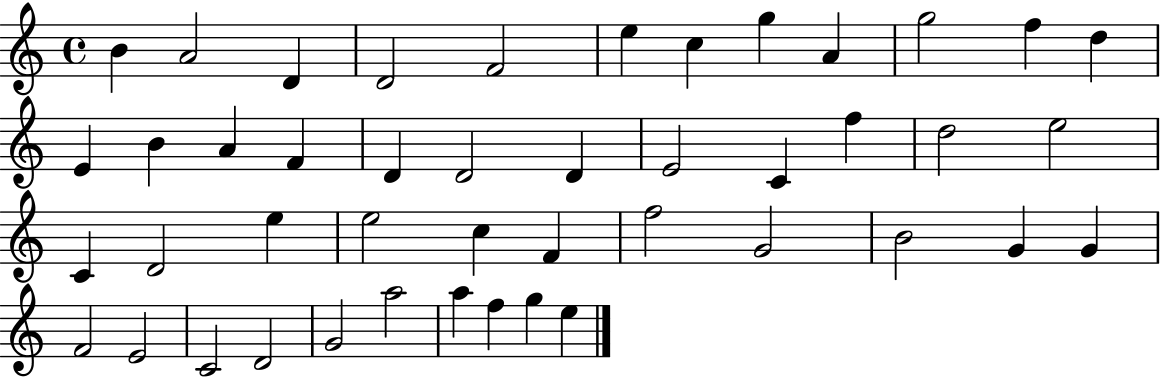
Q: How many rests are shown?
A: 0